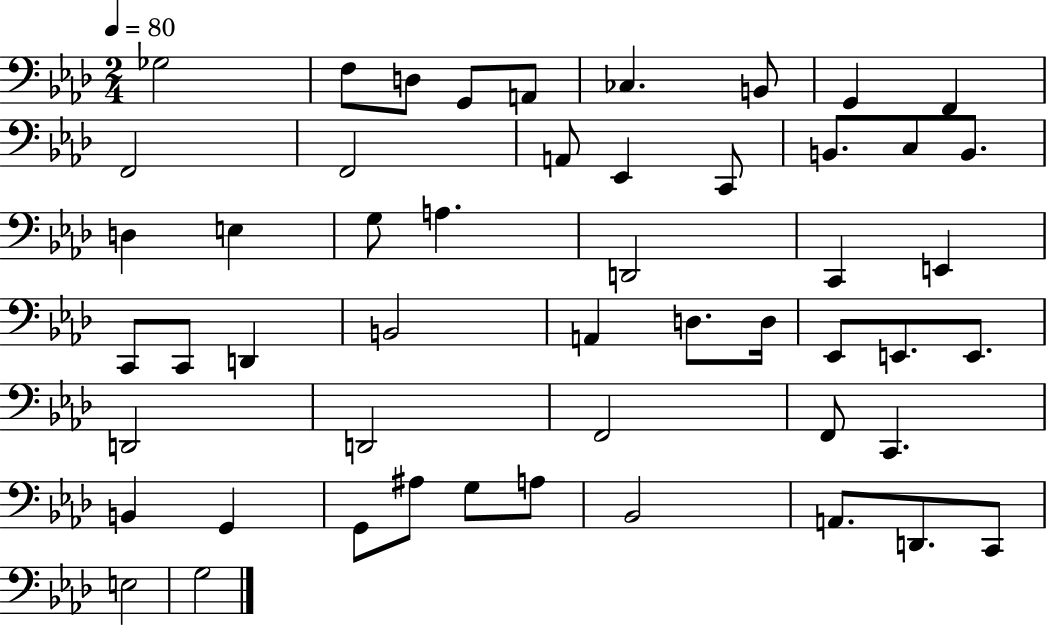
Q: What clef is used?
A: bass